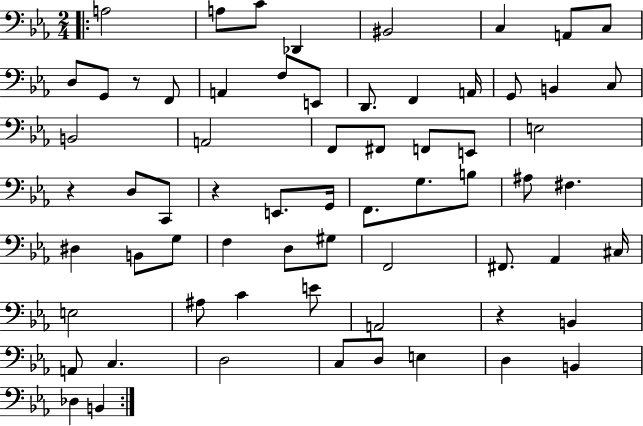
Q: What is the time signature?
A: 2/4